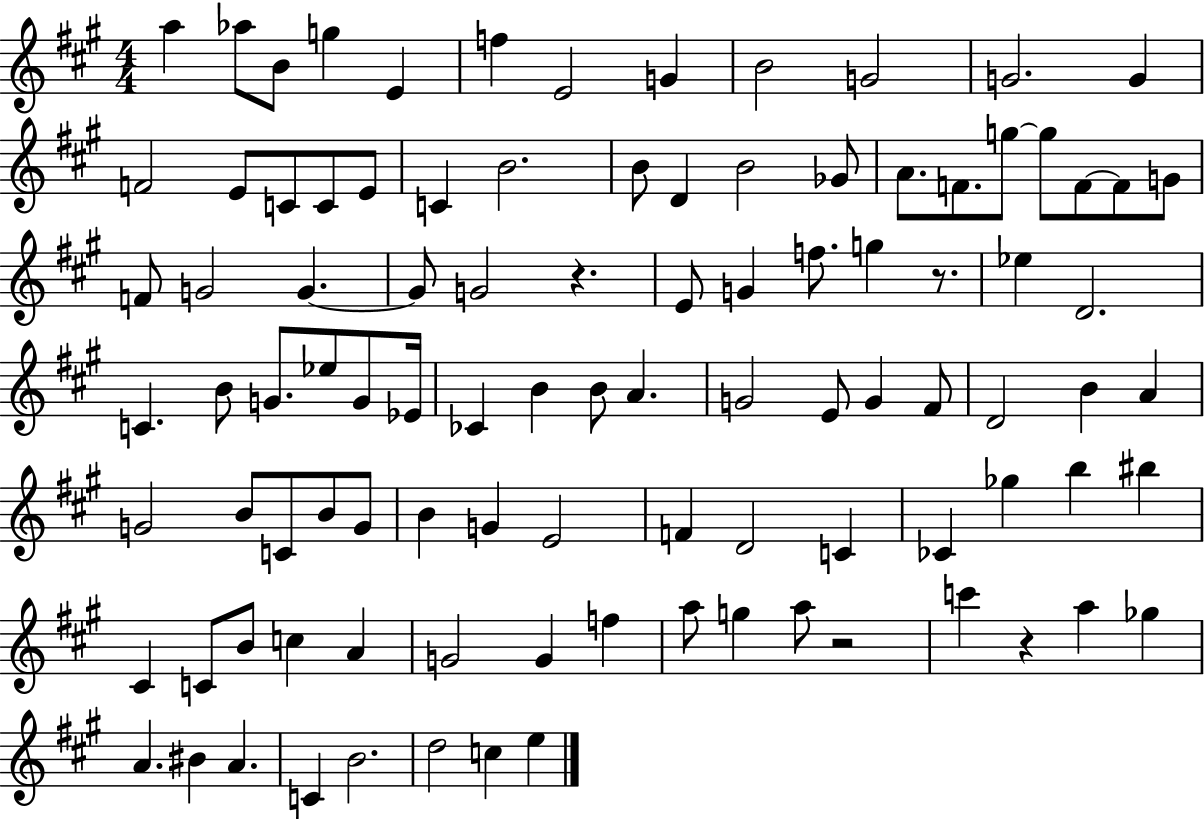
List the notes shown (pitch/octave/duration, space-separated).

A5/q Ab5/e B4/e G5/q E4/q F5/q E4/h G4/q B4/h G4/h G4/h. G4/q F4/h E4/e C4/e C4/e E4/e C4/q B4/h. B4/e D4/q B4/h Gb4/e A4/e. F4/e. G5/e G5/e F4/e F4/e G4/e F4/e G4/h G4/q. G4/e G4/h R/q. E4/e G4/q F5/e. G5/q R/e. Eb5/q D4/h. C4/q. B4/e G4/e. Eb5/e G4/e Eb4/s Cb4/q B4/q B4/e A4/q. G4/h E4/e G4/q F#4/e D4/h B4/q A4/q G4/h B4/e C4/e B4/e G4/e B4/q G4/q E4/h F4/q D4/h C4/q Cb4/q Gb5/q B5/q B#5/q C#4/q C4/e B4/e C5/q A4/q G4/h G4/q F5/q A5/e G5/q A5/e R/h C6/q R/q A5/q Gb5/q A4/q. B#4/q A4/q. C4/q B4/h. D5/h C5/q E5/q